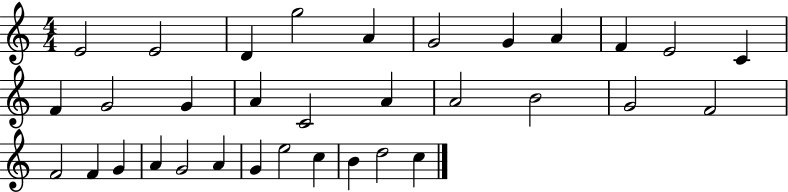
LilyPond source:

{
  \clef treble
  \numericTimeSignature
  \time 4/4
  \key c \major
  e'2 e'2 | d'4 g''2 a'4 | g'2 g'4 a'4 | f'4 e'2 c'4 | \break f'4 g'2 g'4 | a'4 c'2 a'4 | a'2 b'2 | g'2 f'2 | \break f'2 f'4 g'4 | a'4 g'2 a'4 | g'4 e''2 c''4 | b'4 d''2 c''4 | \break \bar "|."
}